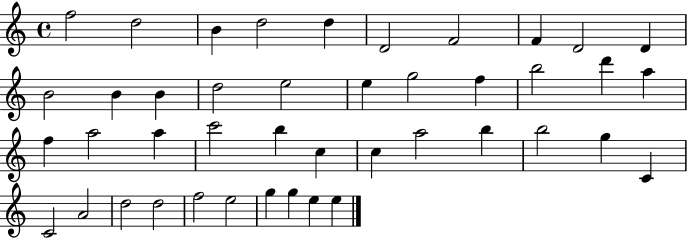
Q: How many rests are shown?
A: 0